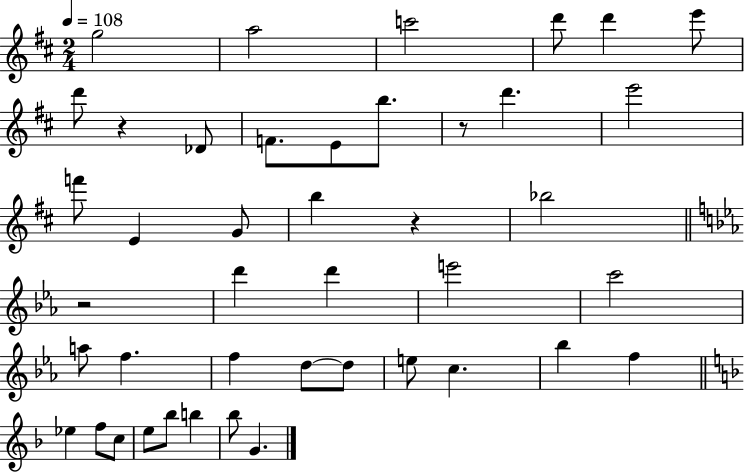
G5/h A5/h C6/h D6/e D6/q E6/e D6/e R/q Db4/e F4/e. E4/e B5/e. R/e D6/q. E6/h F6/e E4/q G4/e B5/q R/q Bb5/h R/h D6/q D6/q E6/h C6/h A5/e F5/q. F5/q D5/e D5/e E5/e C5/q. Bb5/q F5/q Eb5/q F5/e C5/e E5/e Bb5/e B5/q Bb5/e G4/q.